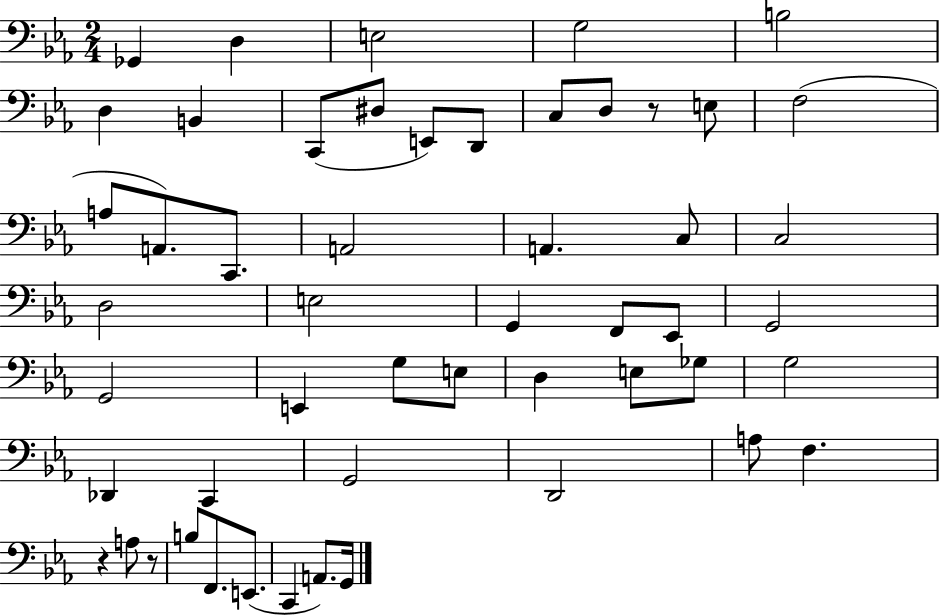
Gb2/q D3/q E3/h G3/h B3/h D3/q B2/q C2/e D#3/e E2/e D2/e C3/e D3/e R/e E3/e F3/h A3/e A2/e. C2/e. A2/h A2/q. C3/e C3/h D3/h E3/h G2/q F2/e Eb2/e G2/h G2/h E2/q G3/e E3/e D3/q E3/e Gb3/e G3/h Db2/q C2/q G2/h D2/h A3/e F3/q. R/q A3/e R/e B3/e F2/e. E2/e. C2/q A2/e. G2/s